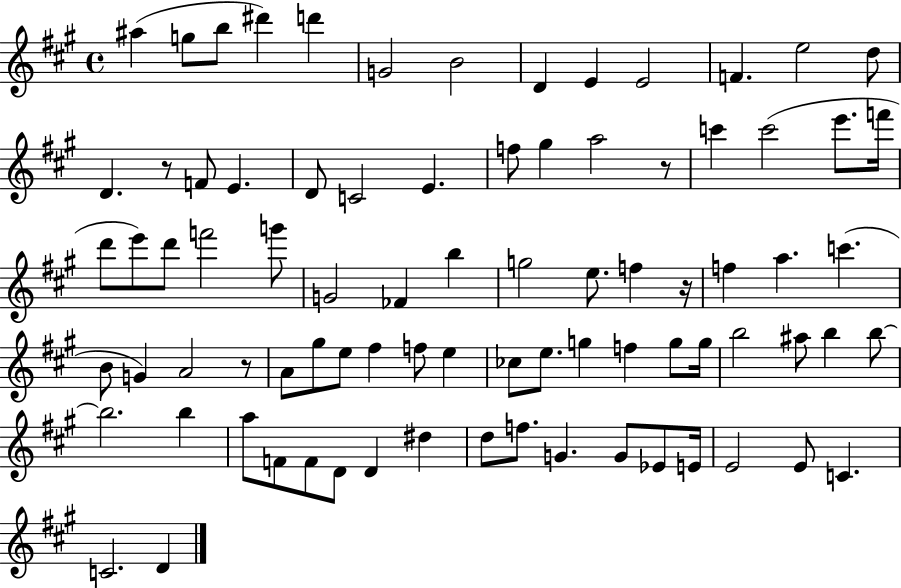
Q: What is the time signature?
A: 4/4